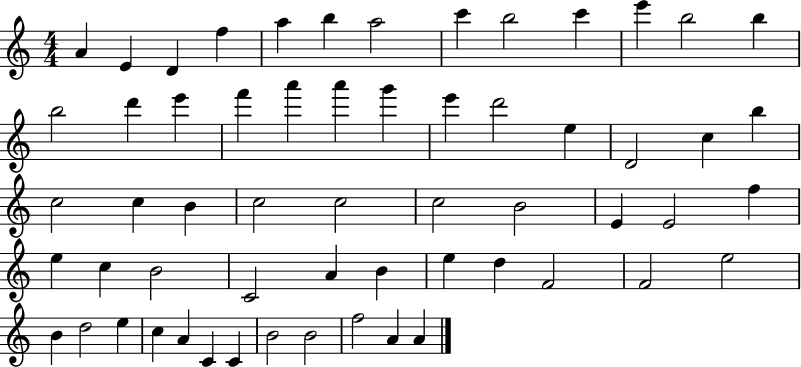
A4/q E4/q D4/q F5/q A5/q B5/q A5/h C6/q B5/h C6/q E6/q B5/h B5/q B5/h D6/q E6/q F6/q A6/q A6/q G6/q E6/q D6/h E5/q D4/h C5/q B5/q C5/h C5/q B4/q C5/h C5/h C5/h B4/h E4/q E4/h F5/q E5/q C5/q B4/h C4/h A4/q B4/q E5/q D5/q F4/h F4/h E5/h B4/q D5/h E5/q C5/q A4/q C4/q C4/q B4/h B4/h F5/h A4/q A4/q